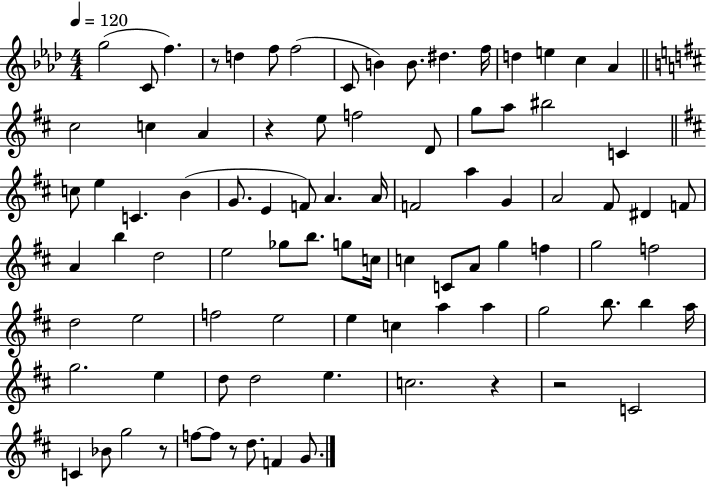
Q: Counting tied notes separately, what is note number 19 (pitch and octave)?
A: E5